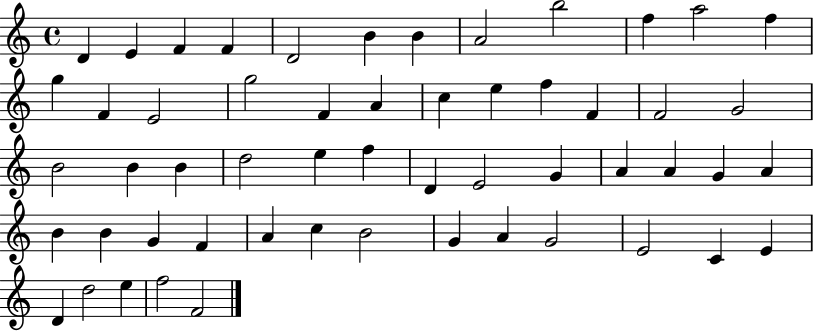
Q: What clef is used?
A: treble